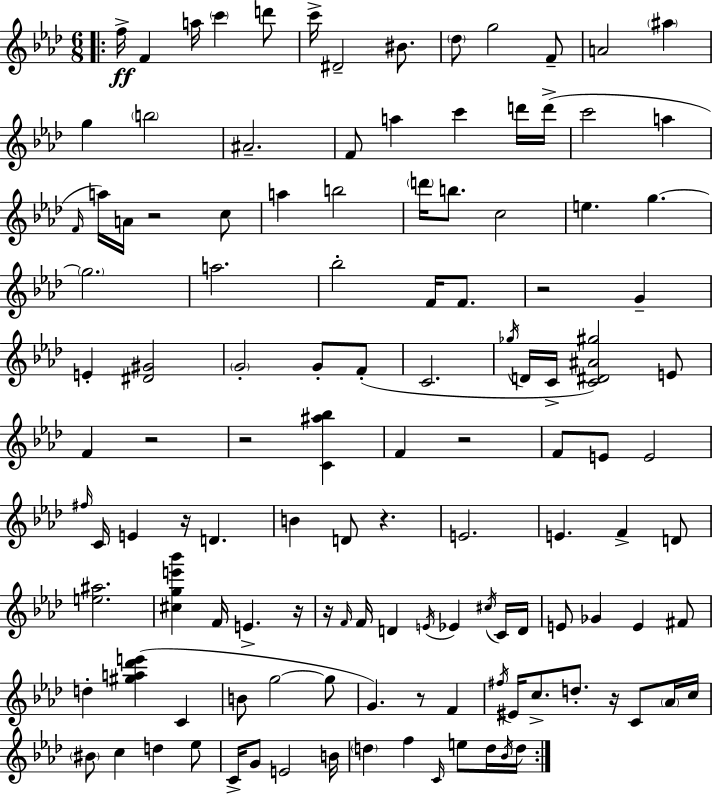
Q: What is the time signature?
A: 6/8